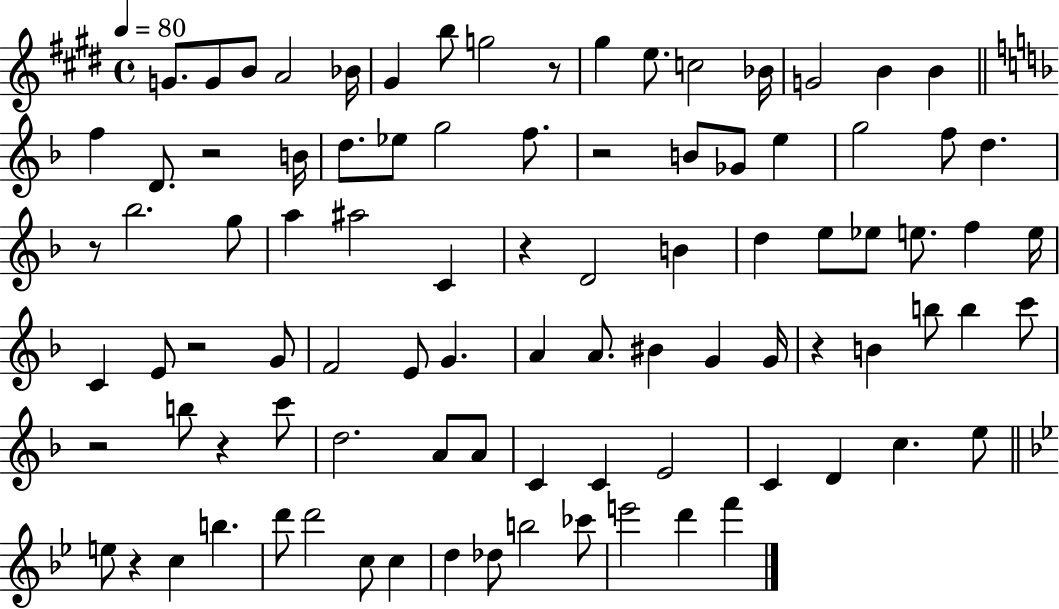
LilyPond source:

{
  \clef treble
  \time 4/4
  \defaultTimeSignature
  \key e \major
  \tempo 4 = 80
  g'8. g'8 b'8 a'2 bes'16 | gis'4 b''8 g''2 r8 | gis''4 e''8. c''2 bes'16 | g'2 b'4 b'4 | \break \bar "||" \break \key f \major f''4 d'8. r2 b'16 | d''8. ees''8 g''2 f''8. | r2 b'8 ges'8 e''4 | g''2 f''8 d''4. | \break r8 bes''2. g''8 | a''4 ais''2 c'4 | r4 d'2 b'4 | d''4 e''8 ees''8 e''8. f''4 e''16 | \break c'4 e'8 r2 g'8 | f'2 e'8 g'4. | a'4 a'8. bis'4 g'4 g'16 | r4 b'4 b''8 b''4 c'''8 | \break r2 b''8 r4 c'''8 | d''2. a'8 a'8 | c'4 c'4 e'2 | c'4 d'4 c''4. e''8 | \break \bar "||" \break \key bes \major e''8 r4 c''4 b''4. | d'''8 d'''2 c''8 c''4 | d''4 des''8 b''2 ces'''8 | e'''2 d'''4 f'''4 | \break \bar "|."
}